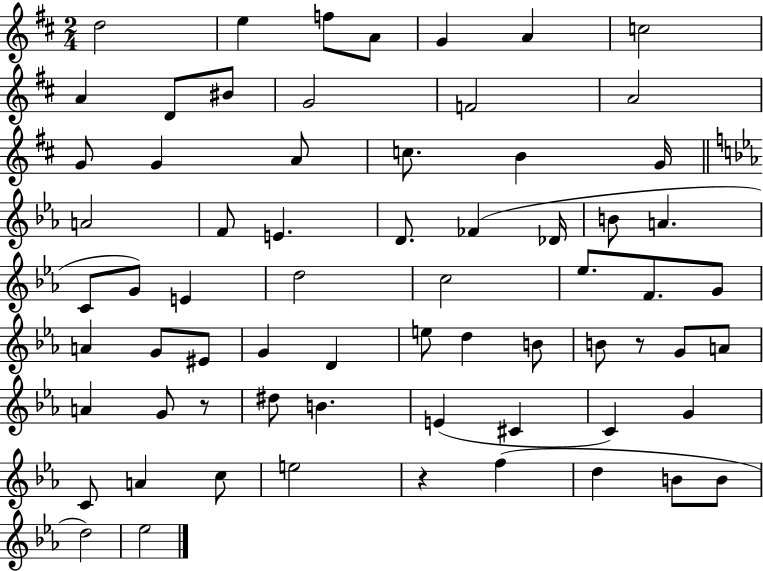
X:1
T:
M:2/4
L:1/8
K:D
d4 | e2 =f A | G2 A2 | =c4 |
A2 D ^B | G4 | =F4 | A4 |
G G2 A | =c3/2 B2 G/2 ||
K:Cm
=A4 | F =E3 | D3/2 (_F2 _D/2 | =B =A3 |
C G) =E2 | d4 | c4 | e3/2 F3/2 G |
=A2 G ^E | G2 D2 | =e d2 =B | =B z G =A |
=A2 G z | ^d =B3 | (=E2 ^C2 | C2) G2 |
C =A2 c | =e4 | z2 (f2 | d2 =B =B |
d4) | e4 |]